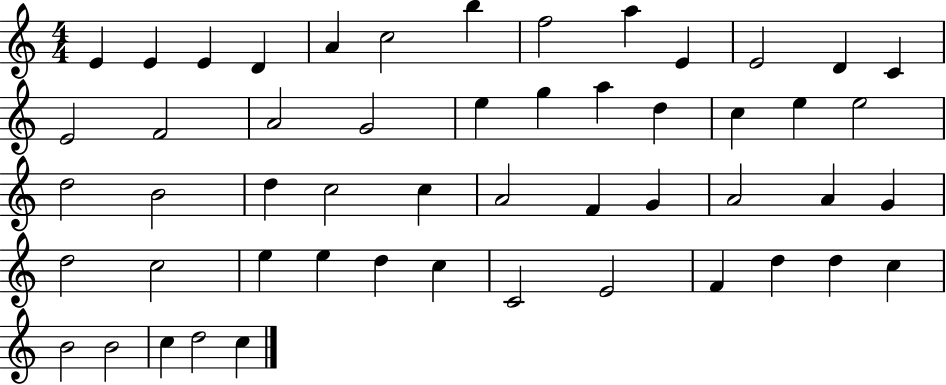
X:1
T:
M:4/4
L:1/8
K:C
E2 E2 E2 D2 | A2 c4 b2 | f4 a2 E2 | E4 D2 C2 |
E4 F4 | A4 G4 | e2 g2 a2 d2 | c2 e2 e4 |
d4 B4 | d2 c4 c2 | A4 F2 G2 | A4 A2 G2 |
d4 c4 | e2 e2 d2 c2 | C4 E4 | F2 d2 d2 c2 |
B4 B4 | c2 d4 c2 |]